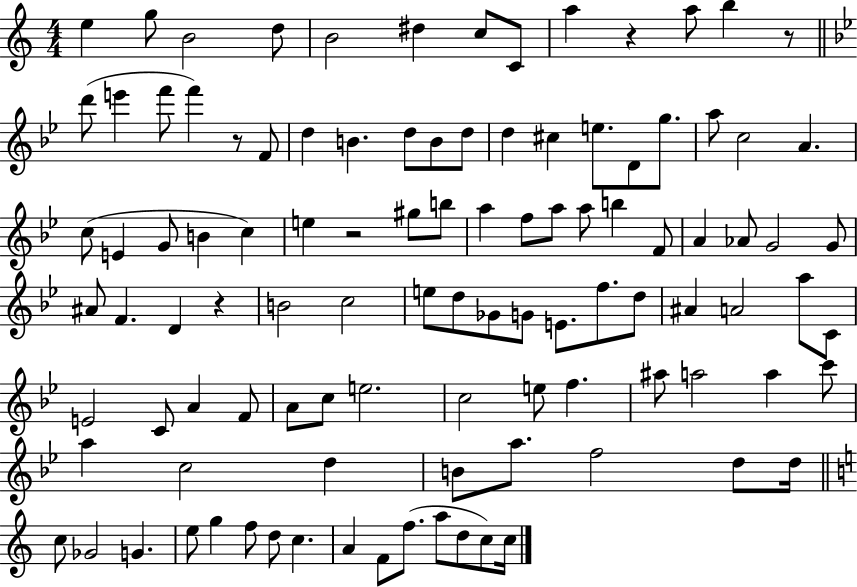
{
  \clef treble
  \numericTimeSignature
  \time 4/4
  \key c \major
  e''4 g''8 b'2 d''8 | b'2 dis''4 c''8 c'8 | a''4 r4 a''8 b''4 r8 | \bar "||" \break \key g \minor d'''8( e'''4 f'''8 f'''4) r8 f'8 | d''4 b'4. d''8 b'8 d''8 | d''4 cis''4 e''8. d'8 g''8. | a''8 c''2 a'4. | \break c''8( e'4 g'8 b'4 c''4) | e''4 r2 gis''8 b''8 | a''4 f''8 a''8 a''8 b''4 f'8 | a'4 aes'8 g'2 g'8 | \break ais'8 f'4. d'4 r4 | b'2 c''2 | e''8 d''8 ges'8 g'8 e'8. f''8. d''8 | ais'4 a'2 a''8 c'8 | \break e'2 c'8 a'4 f'8 | a'8 c''8 e''2. | c''2 e''8 f''4. | ais''8 a''2 a''4 c'''8 | \break a''4 c''2 d''4 | b'8 a''8. f''2 d''8 d''16 | \bar "||" \break \key c \major c''8 ges'2 g'4. | e''8 g''4 f''8 d''8 c''4. | a'4 f'8 f''8.( a''8 d''8 c''8) c''16 | \bar "|."
}